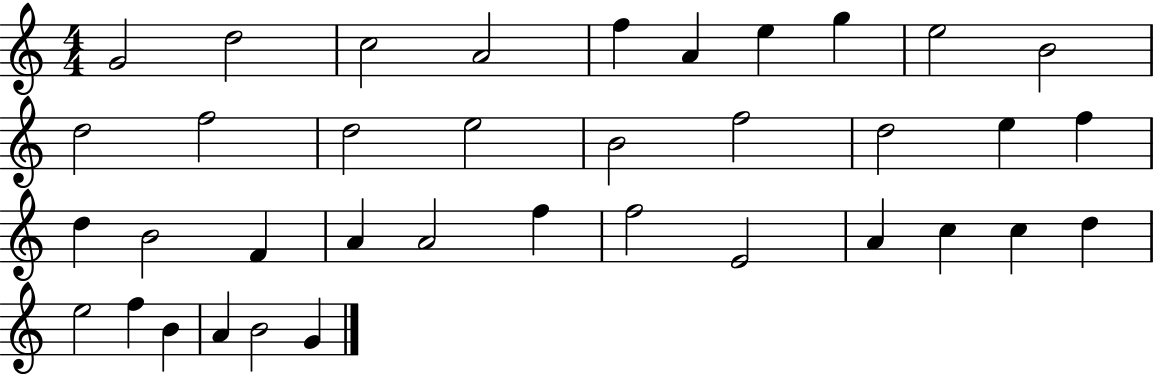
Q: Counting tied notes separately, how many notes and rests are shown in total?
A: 37